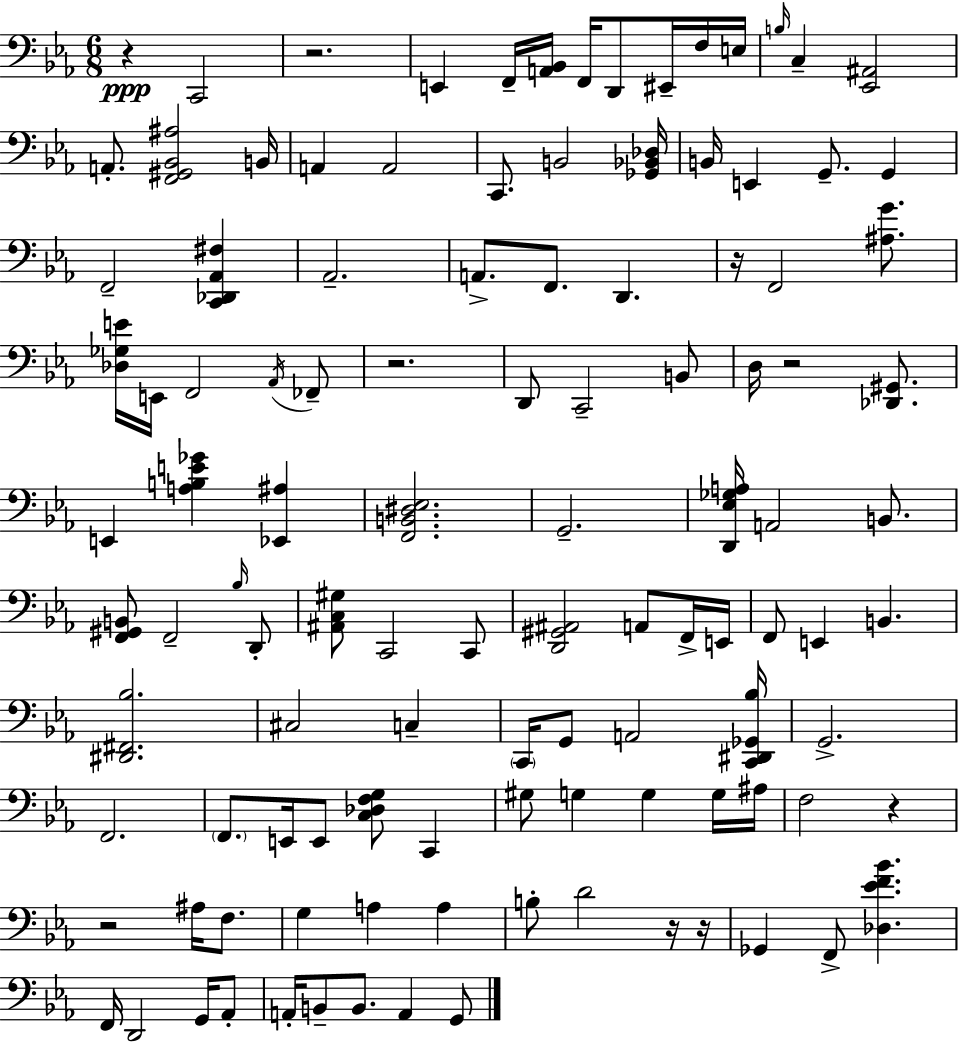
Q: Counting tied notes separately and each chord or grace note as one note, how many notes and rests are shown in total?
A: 112